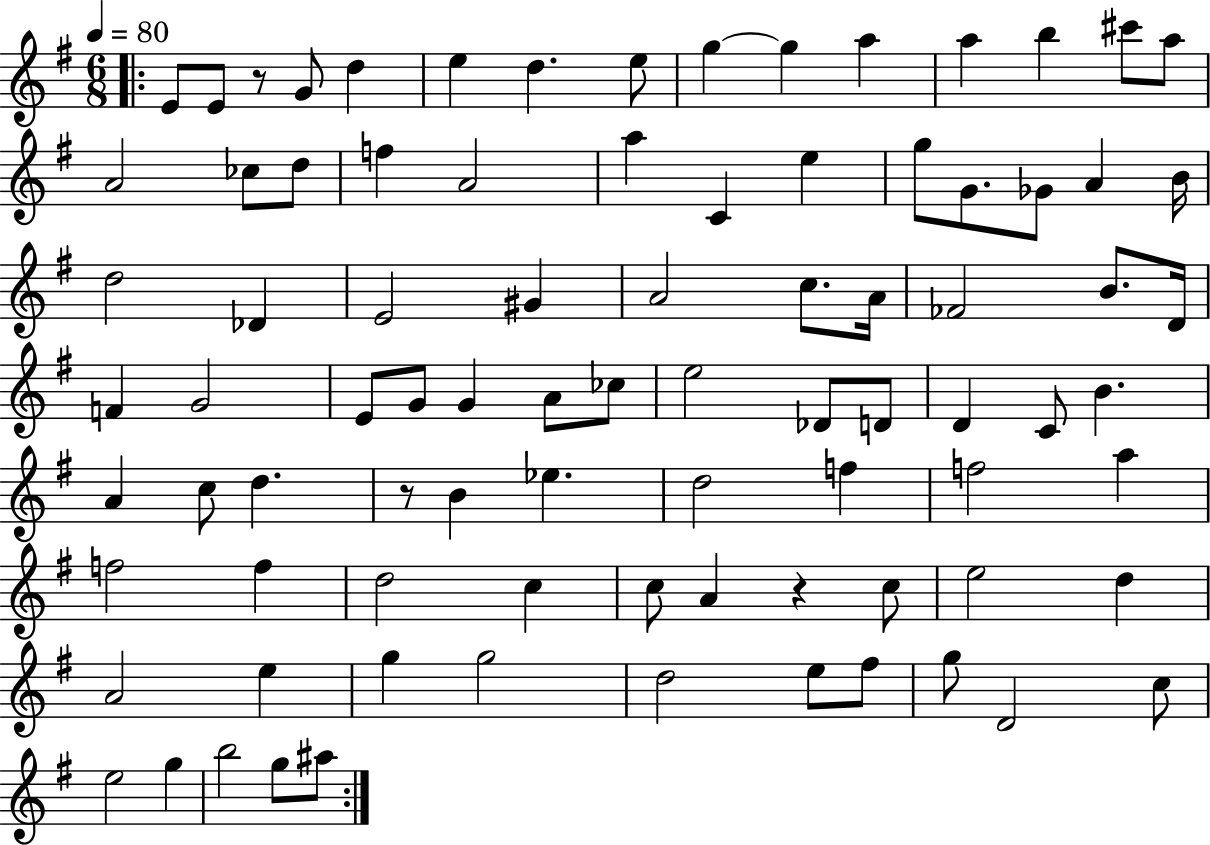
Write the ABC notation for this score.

X:1
T:
M:6/8
L:1/8
Q:1/4=80
K:G
|: E E z G d2 | e2 d3 e | g2- g2 a2 | a2 b2 ^c' a |
A4 _c d | =f2 A4 | a2 C2 e2 | g G3/2 _G A2 B/2 |
d4 _D2 | E4 ^G2 | A4 c3/2 A/2 | _F4 B3/2 D/2 |
=F2 G4 | E G G2 A _c | e4 _D =D | D2 C B3 |
A2 c d3 | z B2 _e3 | d4 =f2 | =f4 a2 |
=f4 =f2 | d4 c2 | c A2 z2 c | e4 d2 |
A4 e2 | g2 g4 | d4 e f | g D4 c |
e4 g2 | b4 g ^a :|